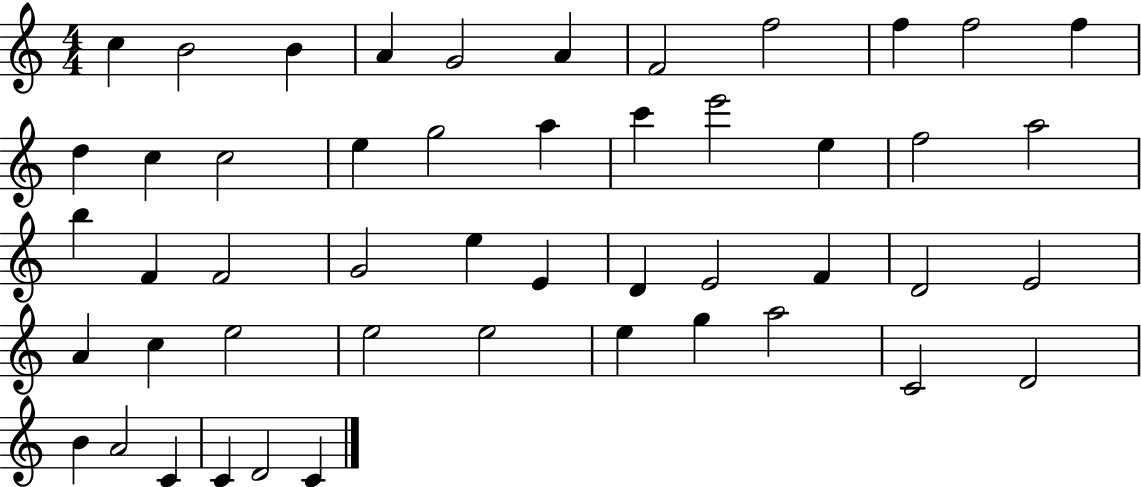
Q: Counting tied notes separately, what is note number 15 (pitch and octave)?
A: E5